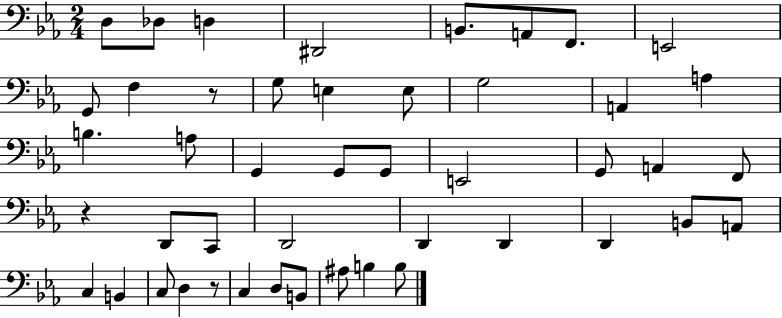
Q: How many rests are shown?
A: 3